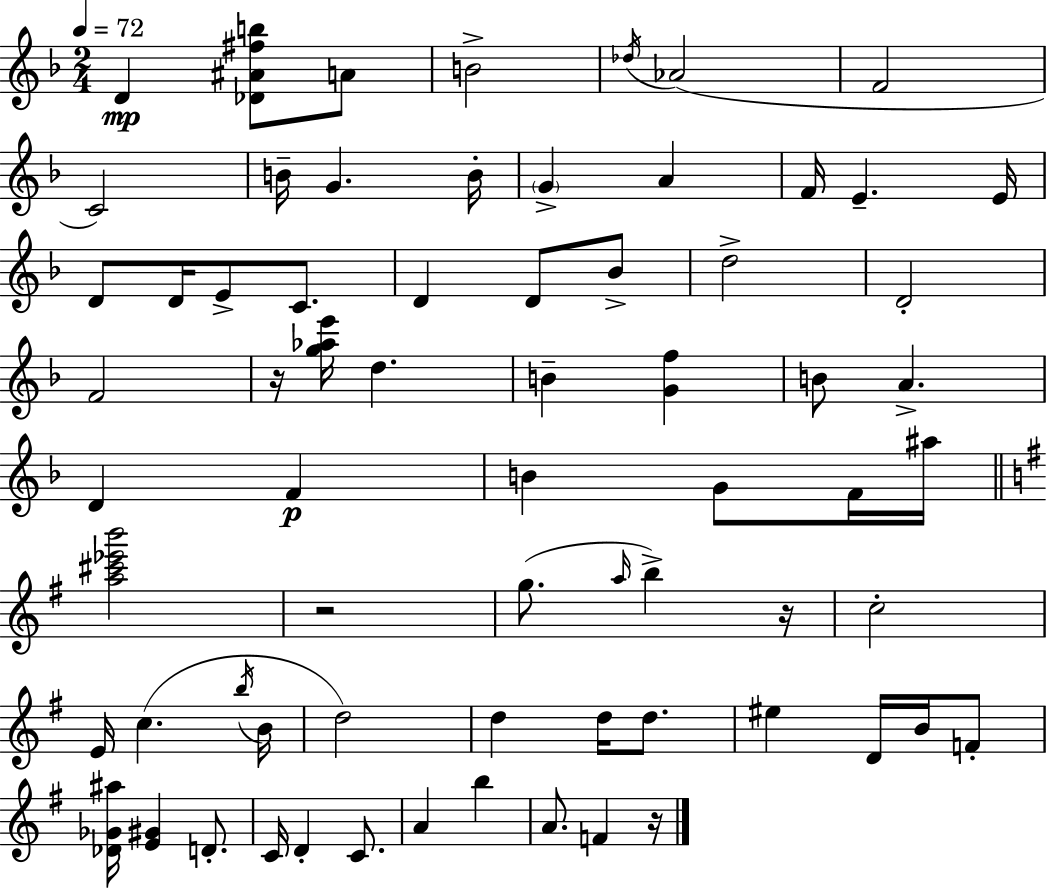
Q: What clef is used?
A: treble